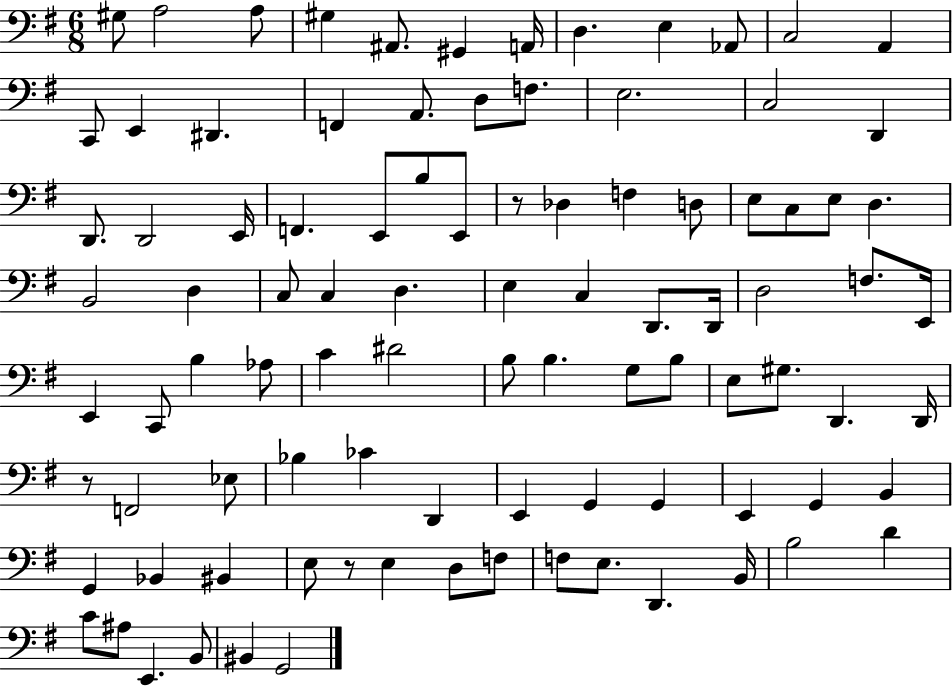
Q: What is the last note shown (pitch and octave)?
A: G2